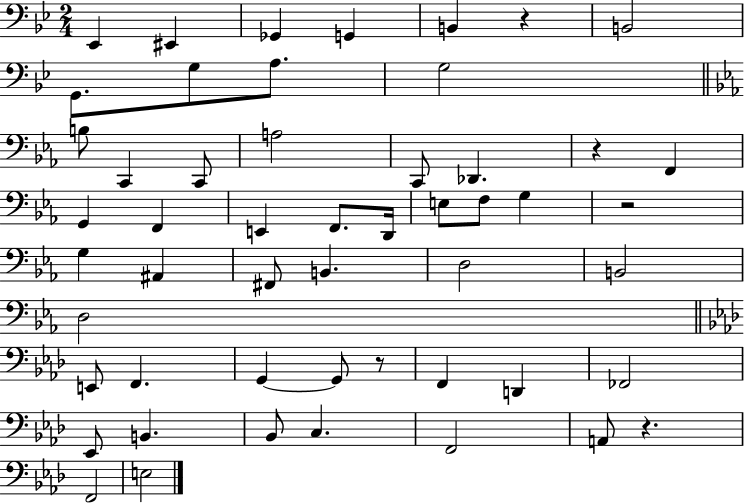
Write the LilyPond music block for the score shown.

{
  \clef bass
  \numericTimeSignature
  \time 2/4
  \key bes \major
  ees,4 eis,4 | ges,4 g,4 | b,4 r4 | b,2 | \break g,8. g8 a8. | g2 | \bar "||" \break \key ees \major b8 c,4 c,8 | a2 | c,8 des,4. | r4 f,4 | \break g,4 f,4 | e,4 f,8. d,16 | e8 f8 g4 | r2 | \break g4 ais,4 | fis,8 b,4. | d2 | b,2 | \break d2 | \bar "||" \break \key aes \major e,8 f,4. | g,4~ g,8 r8 | f,4 d,4 | fes,2 | \break ees,8 b,4. | bes,8 c4. | f,2 | a,8 r4. | \break f,2 | e2 | \bar "|."
}